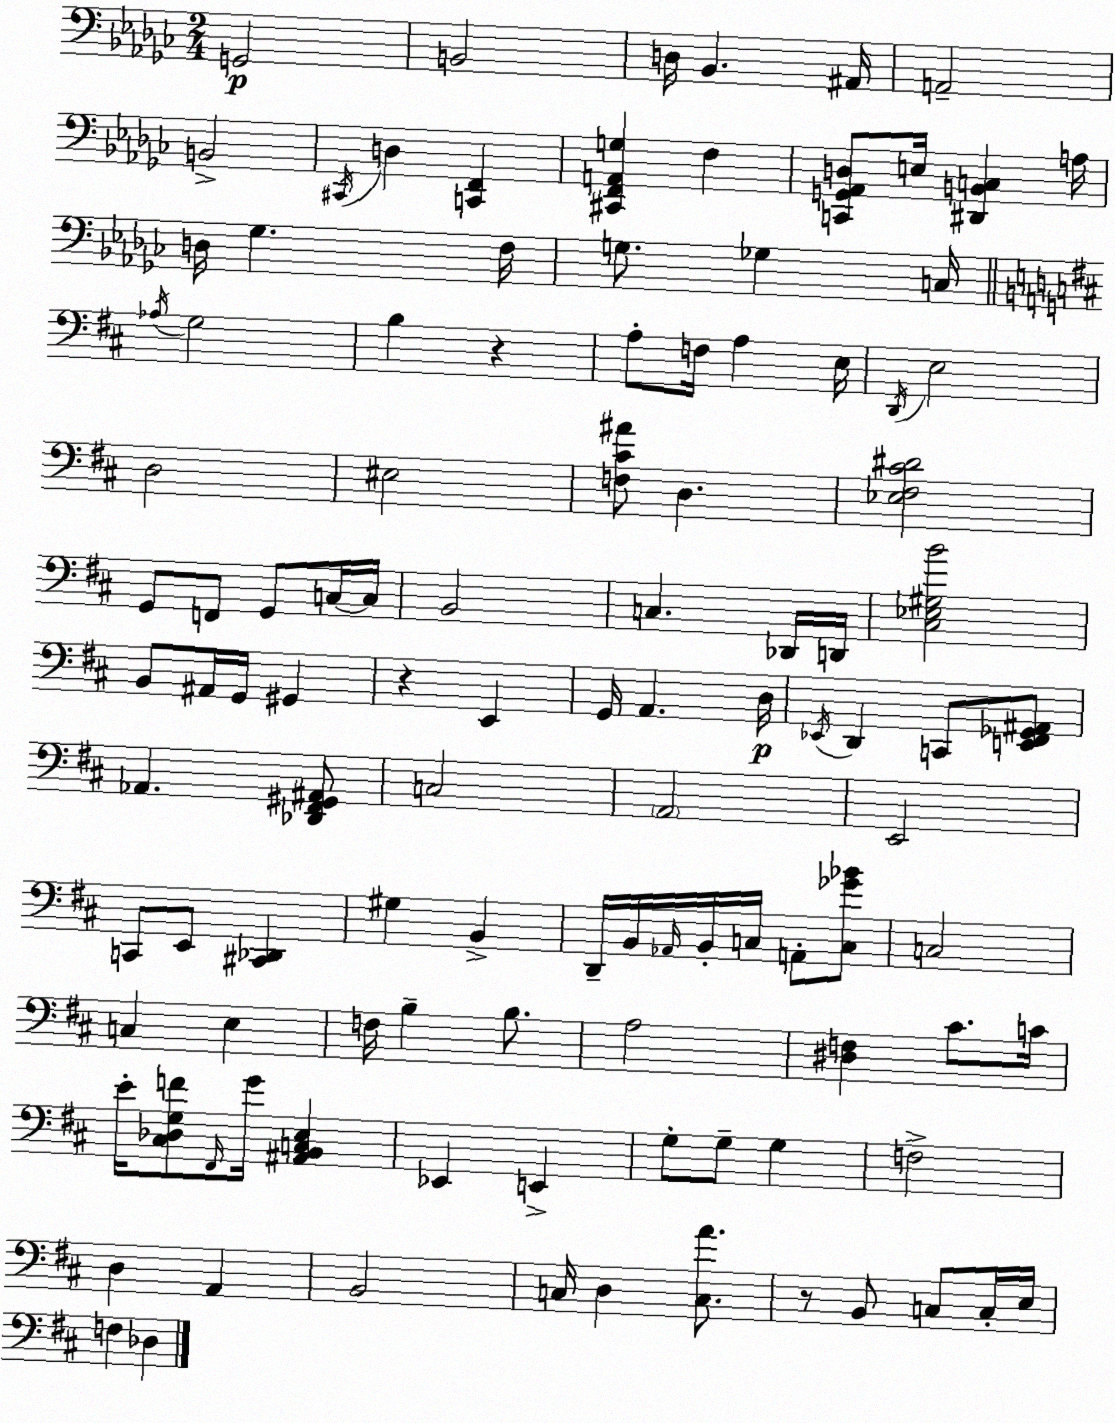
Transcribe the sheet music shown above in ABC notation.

X:1
T:
M:2/4
L:1/8
K:Ebm clef=bass
!p!=G,,4 | =B,,4 | =D,/2 B,,3 ^A,,/2 | !tenuto!=A,,4 |
!accent!=B,,4 | {/^C,,/2} =D,2 [=C,,F,,]2 | [^C,,F,,=A,,=G,]2 F,2 | [=C,,=G,,A,,=D,] =E,/2 [^D,,=B,,=C,]2 =A,/2 |
=D,/2 G,3 F,/2 | =G,3/2 _G,2 =C,/2 ||
K:Bm clef=bass
{/_A,/2} G,4 | B,2 z2 | .A, =F,/2 A,2 E,/2 | {/D,,/2} E,4 |
D,4 | ^E,4 | [=F,C^A] D,3 | [_E,F,C^D]4 |
G,, =F,, G,, =C,/2- =C,/2 | B,,4 | =C,3 _D,,/2 =D,,/2 | [C,_E,^G,B]4 |
B,, ^A,,/2 G,,/2 ^G,,2 | z2 E,,2 | G,,/2 A,,3 !p!D,/2 | {/_E,,/2} D,,2 =C,, [=E,,F,,_G,,^A,,] |
_A,,3 [_D,,F,,^G,,^A,,] | =C,4 | A,,4 | E,,4 |
=C,, E,, [^C,,_D,,]2 | ^G,2 !accent!B,,2 | !tenuto!D,,/2 B,,/2 {_A,,/2} .B,,/2 =C,/2 .=A,, [=C,_G_B] | =C,4 |
=C,2 E,2 | =F,/2 !tenuto!B,2 B,3/2 | A,4 | [^D,=F,]2 C3/2 =C/2 |
.E/2 [C,_D,G,=F] {^F,,/2} G/2 [^A,,B,,=C,E,]2 | _E,,2 !accent!=E,,2 | .G, !tenuto!G, G,2 | !accent!=F,4 |
D,2 A,,2 | B,,4 | =C,/2 D,2 [=C,A]3/2 | z B,, =C, .=C,/2 E,/2 |
=F,2 _D,2 |]